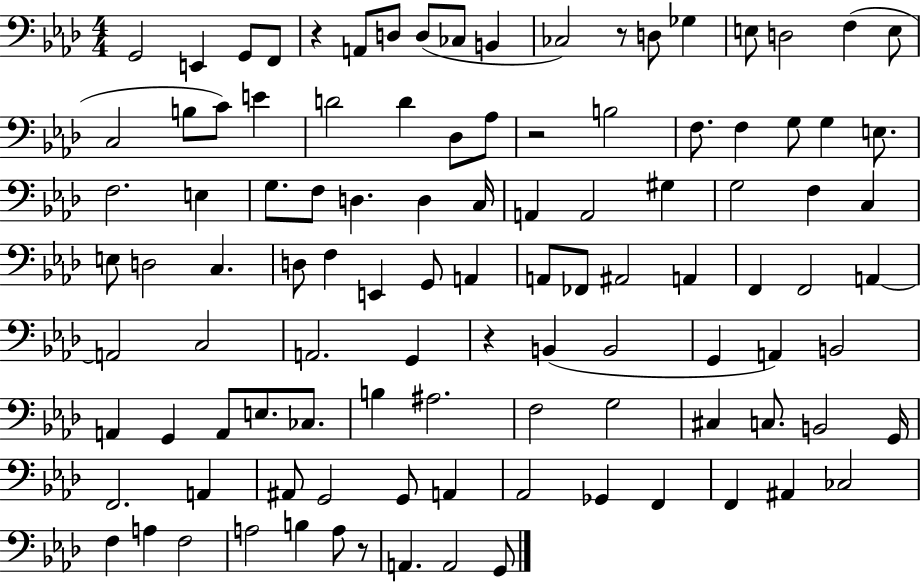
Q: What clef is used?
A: bass